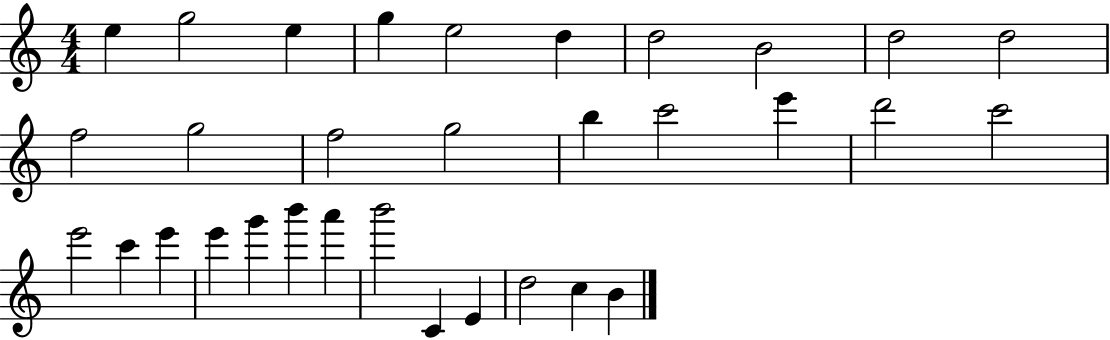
X:1
T:
M:4/4
L:1/8
K:C
e2 g4 e2 | g2 e4 d2 | d4 B4 | d4 d4 |
f4 g4 | f4 g4 | b2 c'4 e'2 | d'4 c'4 |
e'4 c'2 e'2 | e'2 g'2 b'2 a'2 | b'4 C2 E2 | d4 c2 B2 |]